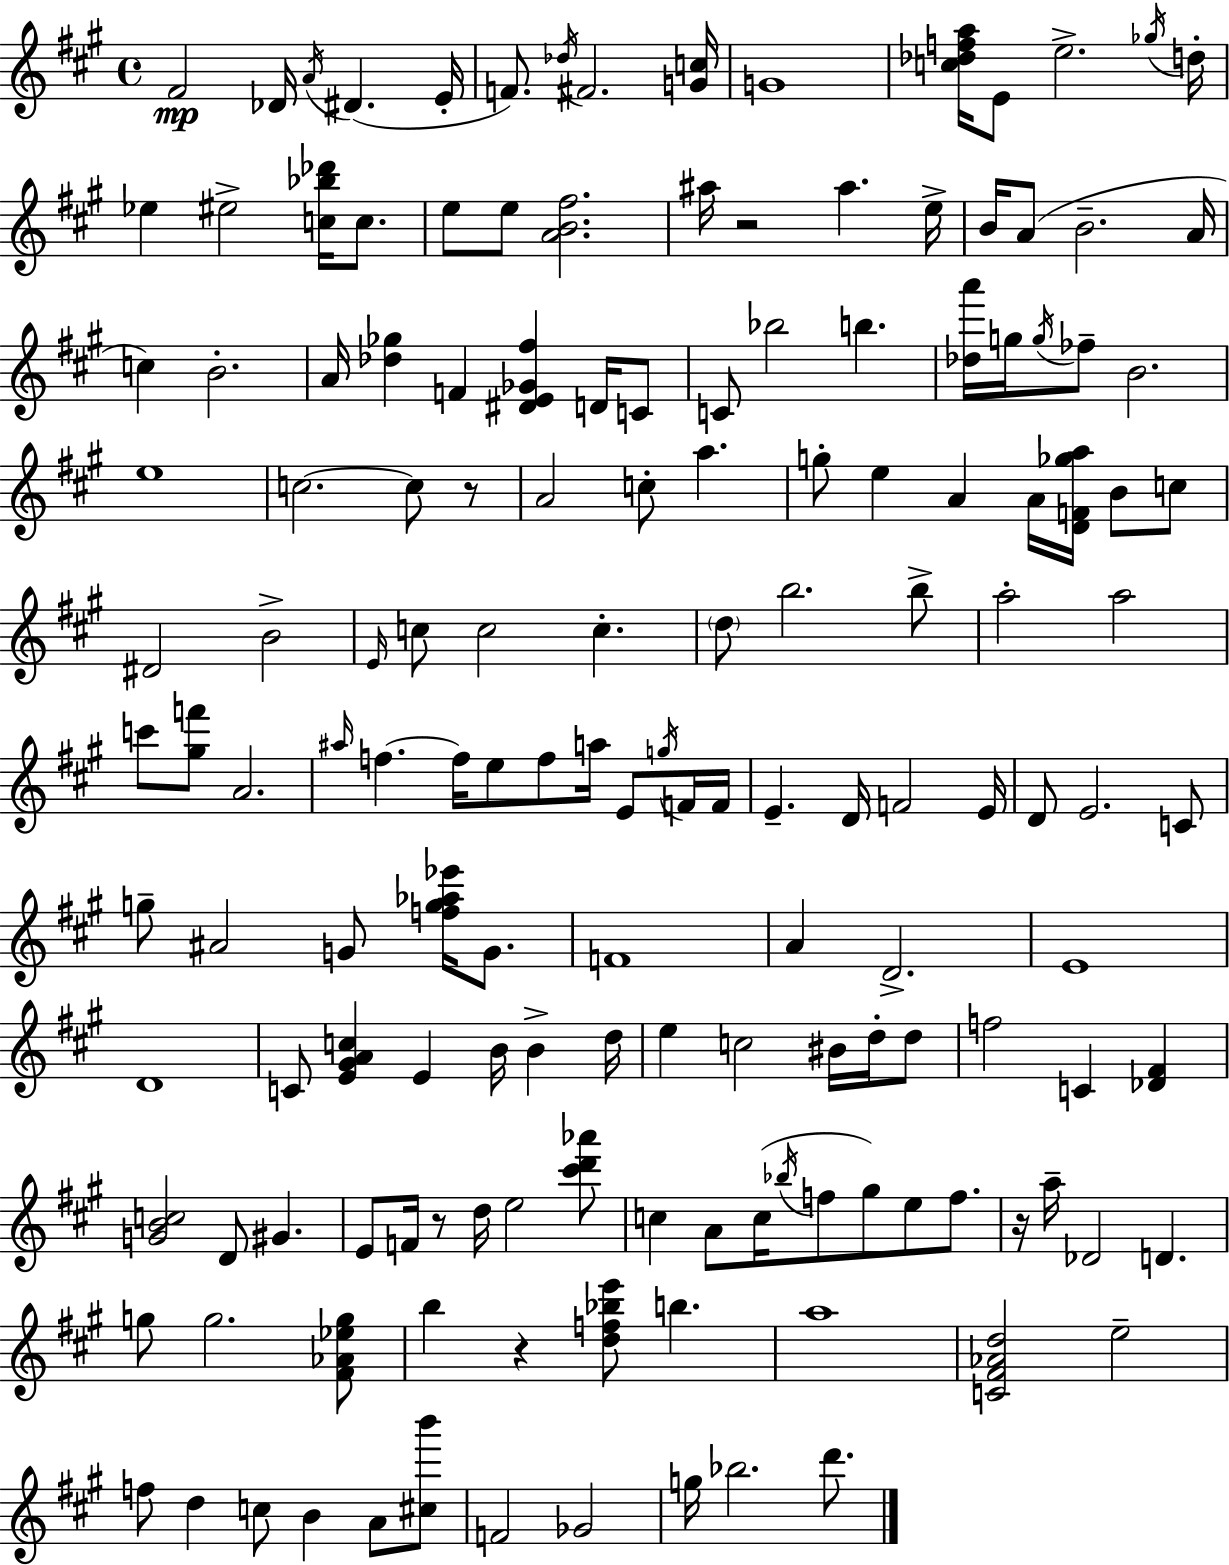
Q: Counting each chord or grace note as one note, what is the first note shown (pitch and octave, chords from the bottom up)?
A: F#4